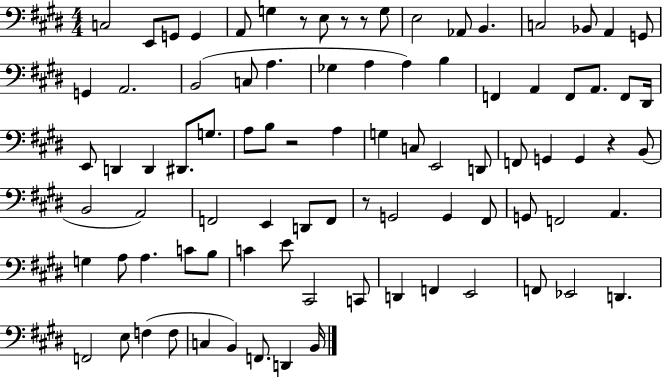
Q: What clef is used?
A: bass